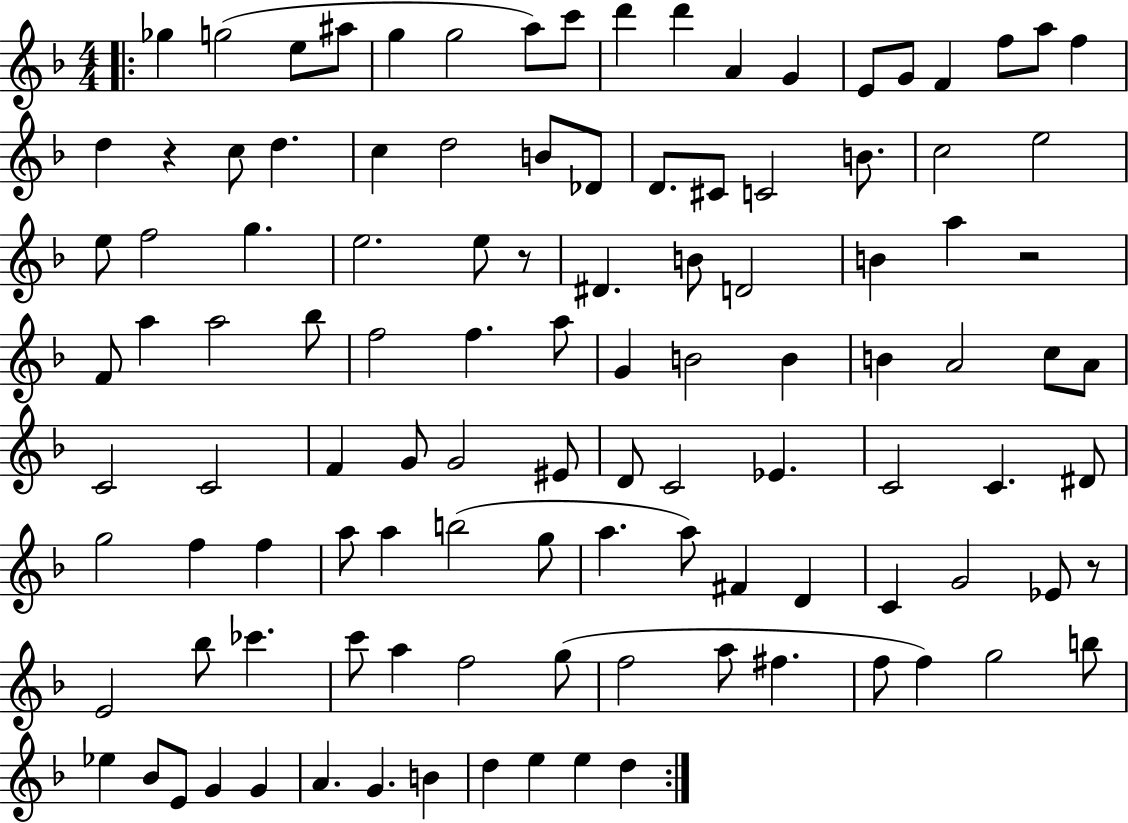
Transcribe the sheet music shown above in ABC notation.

X:1
T:
M:4/4
L:1/8
K:F
|: _g2 (=g4 e ^a | g2 g4 a) c' | d'2 d'2 A2 G2 | E G F2 f a f2 |
d2 z2 c d3 | c2 d4 =B _D | D3/2 ^C =C4 =B3/2 | c4 e4 |
e f4 g3 | e6 e z | ^D3 =B =D4 | =B2 a2 z4 |
F a2 a4 b | f4 f3 a | G2 =B4 =B2 | =B2 A4 c A |
C4 C4 | F2 G G4 ^E | D C4 _E3 | C4 C3 ^D |
g4 f2 f2 | a a2 (=b4 g | a3 a) ^F2 D2 | C2 G4 _E z |
E4 b _c'3 | c' a2 f4 (g | f4 a ^f3 | f f2) g4 =b |
_e2 B =E G2 G2 | A3 G3 =B2 | d2 e2 e2 d2 :|